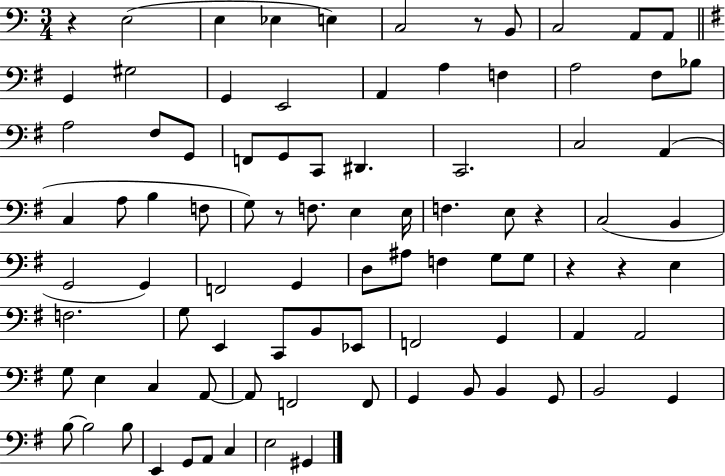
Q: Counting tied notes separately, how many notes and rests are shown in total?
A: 89